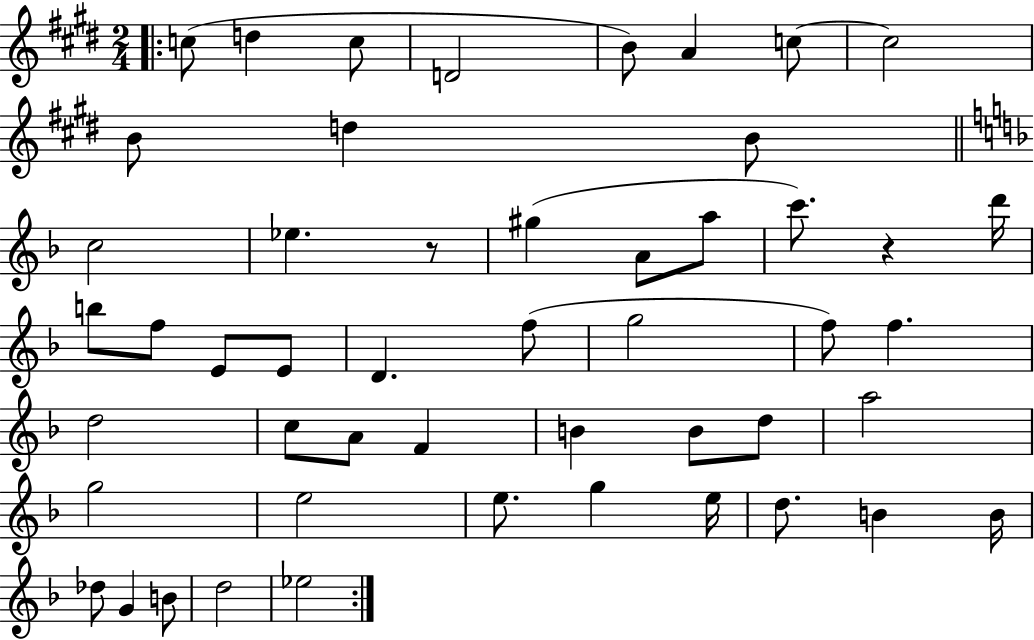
C5/e D5/q C5/e D4/h B4/e A4/q C5/e C5/h B4/e D5/q B4/e C5/h Eb5/q. R/e G#5/q A4/e A5/e C6/e. R/q D6/s B5/e F5/e E4/e E4/e D4/q. F5/e G5/h F5/e F5/q. D5/h C5/e A4/e F4/q B4/q B4/e D5/e A5/h G5/h E5/h E5/e. G5/q E5/s D5/e. B4/q B4/s Db5/e G4/q B4/e D5/h Eb5/h